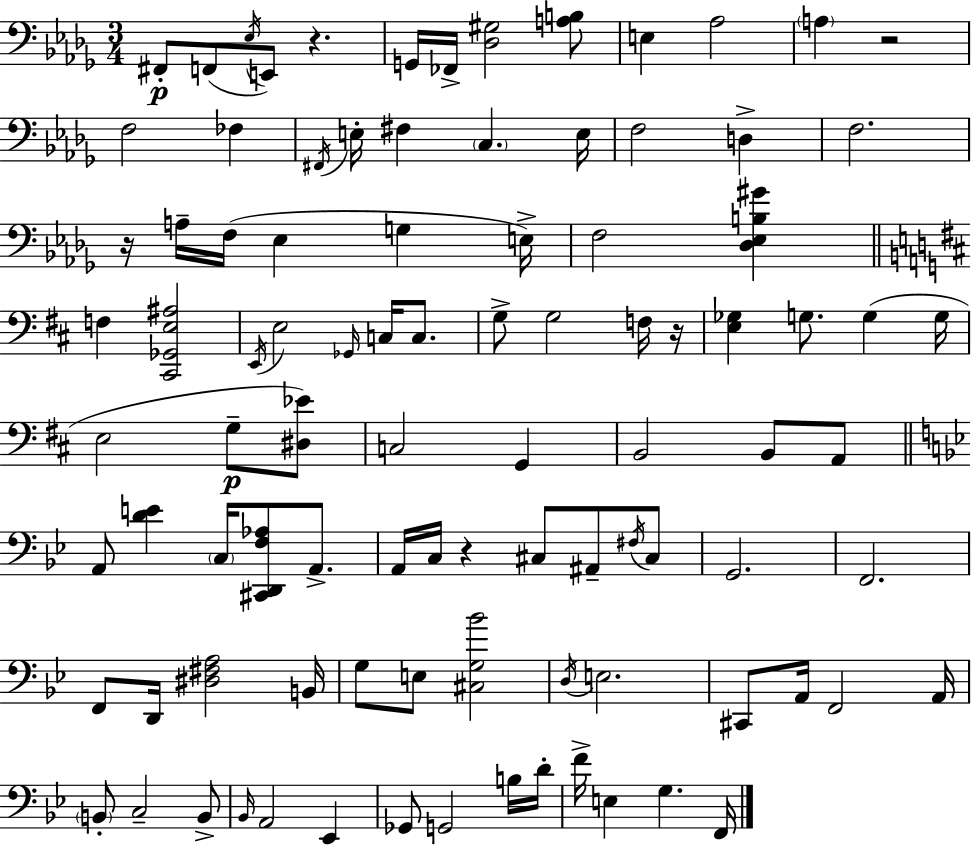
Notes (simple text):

F#2/e F2/e {Eb3/s} E2/e R/q. G2/s Fb2/s [Db3,G#3]/h [A3,B3]/e E3/q Ab3/h A3/q R/h F3/h Fb3/q {F#2/s} E3/s F#3/q C3/q. E3/s F3/h D3/q F3/h. R/s A3/s F3/s Eb3/q G3/q E3/s F3/h [Db3,Eb3,B3,G#4]/q F3/q [C#2,Gb2,E3,A#3]/h {E2/s} E3/h {Gb2/s} C3/s C3/e. G3/e G3/h F3/s R/s [E3,Gb3]/q G3/e. G3/q G3/s E3/h G3/e [D#3,Eb4]/e C3/h G2/q B2/h B2/e A2/e A2/e [D4,E4]/q C3/s [C#2,D2,F3,Ab3]/e A2/e. A2/s C3/s R/q C#3/e A#2/e {F#3/s} C#3/e G2/h. F2/h. F2/e D2/s [D#3,F#3,A3]/h B2/s G3/e E3/e [C#3,G3,Bb4]/h {D3/s} E3/h. C#2/e A2/s F2/h A2/s B2/e C3/h B2/e {Bb2/s} A2/h Eb2/q Gb2/e G2/h B3/s D4/s F4/s E3/q G3/q. F2/s